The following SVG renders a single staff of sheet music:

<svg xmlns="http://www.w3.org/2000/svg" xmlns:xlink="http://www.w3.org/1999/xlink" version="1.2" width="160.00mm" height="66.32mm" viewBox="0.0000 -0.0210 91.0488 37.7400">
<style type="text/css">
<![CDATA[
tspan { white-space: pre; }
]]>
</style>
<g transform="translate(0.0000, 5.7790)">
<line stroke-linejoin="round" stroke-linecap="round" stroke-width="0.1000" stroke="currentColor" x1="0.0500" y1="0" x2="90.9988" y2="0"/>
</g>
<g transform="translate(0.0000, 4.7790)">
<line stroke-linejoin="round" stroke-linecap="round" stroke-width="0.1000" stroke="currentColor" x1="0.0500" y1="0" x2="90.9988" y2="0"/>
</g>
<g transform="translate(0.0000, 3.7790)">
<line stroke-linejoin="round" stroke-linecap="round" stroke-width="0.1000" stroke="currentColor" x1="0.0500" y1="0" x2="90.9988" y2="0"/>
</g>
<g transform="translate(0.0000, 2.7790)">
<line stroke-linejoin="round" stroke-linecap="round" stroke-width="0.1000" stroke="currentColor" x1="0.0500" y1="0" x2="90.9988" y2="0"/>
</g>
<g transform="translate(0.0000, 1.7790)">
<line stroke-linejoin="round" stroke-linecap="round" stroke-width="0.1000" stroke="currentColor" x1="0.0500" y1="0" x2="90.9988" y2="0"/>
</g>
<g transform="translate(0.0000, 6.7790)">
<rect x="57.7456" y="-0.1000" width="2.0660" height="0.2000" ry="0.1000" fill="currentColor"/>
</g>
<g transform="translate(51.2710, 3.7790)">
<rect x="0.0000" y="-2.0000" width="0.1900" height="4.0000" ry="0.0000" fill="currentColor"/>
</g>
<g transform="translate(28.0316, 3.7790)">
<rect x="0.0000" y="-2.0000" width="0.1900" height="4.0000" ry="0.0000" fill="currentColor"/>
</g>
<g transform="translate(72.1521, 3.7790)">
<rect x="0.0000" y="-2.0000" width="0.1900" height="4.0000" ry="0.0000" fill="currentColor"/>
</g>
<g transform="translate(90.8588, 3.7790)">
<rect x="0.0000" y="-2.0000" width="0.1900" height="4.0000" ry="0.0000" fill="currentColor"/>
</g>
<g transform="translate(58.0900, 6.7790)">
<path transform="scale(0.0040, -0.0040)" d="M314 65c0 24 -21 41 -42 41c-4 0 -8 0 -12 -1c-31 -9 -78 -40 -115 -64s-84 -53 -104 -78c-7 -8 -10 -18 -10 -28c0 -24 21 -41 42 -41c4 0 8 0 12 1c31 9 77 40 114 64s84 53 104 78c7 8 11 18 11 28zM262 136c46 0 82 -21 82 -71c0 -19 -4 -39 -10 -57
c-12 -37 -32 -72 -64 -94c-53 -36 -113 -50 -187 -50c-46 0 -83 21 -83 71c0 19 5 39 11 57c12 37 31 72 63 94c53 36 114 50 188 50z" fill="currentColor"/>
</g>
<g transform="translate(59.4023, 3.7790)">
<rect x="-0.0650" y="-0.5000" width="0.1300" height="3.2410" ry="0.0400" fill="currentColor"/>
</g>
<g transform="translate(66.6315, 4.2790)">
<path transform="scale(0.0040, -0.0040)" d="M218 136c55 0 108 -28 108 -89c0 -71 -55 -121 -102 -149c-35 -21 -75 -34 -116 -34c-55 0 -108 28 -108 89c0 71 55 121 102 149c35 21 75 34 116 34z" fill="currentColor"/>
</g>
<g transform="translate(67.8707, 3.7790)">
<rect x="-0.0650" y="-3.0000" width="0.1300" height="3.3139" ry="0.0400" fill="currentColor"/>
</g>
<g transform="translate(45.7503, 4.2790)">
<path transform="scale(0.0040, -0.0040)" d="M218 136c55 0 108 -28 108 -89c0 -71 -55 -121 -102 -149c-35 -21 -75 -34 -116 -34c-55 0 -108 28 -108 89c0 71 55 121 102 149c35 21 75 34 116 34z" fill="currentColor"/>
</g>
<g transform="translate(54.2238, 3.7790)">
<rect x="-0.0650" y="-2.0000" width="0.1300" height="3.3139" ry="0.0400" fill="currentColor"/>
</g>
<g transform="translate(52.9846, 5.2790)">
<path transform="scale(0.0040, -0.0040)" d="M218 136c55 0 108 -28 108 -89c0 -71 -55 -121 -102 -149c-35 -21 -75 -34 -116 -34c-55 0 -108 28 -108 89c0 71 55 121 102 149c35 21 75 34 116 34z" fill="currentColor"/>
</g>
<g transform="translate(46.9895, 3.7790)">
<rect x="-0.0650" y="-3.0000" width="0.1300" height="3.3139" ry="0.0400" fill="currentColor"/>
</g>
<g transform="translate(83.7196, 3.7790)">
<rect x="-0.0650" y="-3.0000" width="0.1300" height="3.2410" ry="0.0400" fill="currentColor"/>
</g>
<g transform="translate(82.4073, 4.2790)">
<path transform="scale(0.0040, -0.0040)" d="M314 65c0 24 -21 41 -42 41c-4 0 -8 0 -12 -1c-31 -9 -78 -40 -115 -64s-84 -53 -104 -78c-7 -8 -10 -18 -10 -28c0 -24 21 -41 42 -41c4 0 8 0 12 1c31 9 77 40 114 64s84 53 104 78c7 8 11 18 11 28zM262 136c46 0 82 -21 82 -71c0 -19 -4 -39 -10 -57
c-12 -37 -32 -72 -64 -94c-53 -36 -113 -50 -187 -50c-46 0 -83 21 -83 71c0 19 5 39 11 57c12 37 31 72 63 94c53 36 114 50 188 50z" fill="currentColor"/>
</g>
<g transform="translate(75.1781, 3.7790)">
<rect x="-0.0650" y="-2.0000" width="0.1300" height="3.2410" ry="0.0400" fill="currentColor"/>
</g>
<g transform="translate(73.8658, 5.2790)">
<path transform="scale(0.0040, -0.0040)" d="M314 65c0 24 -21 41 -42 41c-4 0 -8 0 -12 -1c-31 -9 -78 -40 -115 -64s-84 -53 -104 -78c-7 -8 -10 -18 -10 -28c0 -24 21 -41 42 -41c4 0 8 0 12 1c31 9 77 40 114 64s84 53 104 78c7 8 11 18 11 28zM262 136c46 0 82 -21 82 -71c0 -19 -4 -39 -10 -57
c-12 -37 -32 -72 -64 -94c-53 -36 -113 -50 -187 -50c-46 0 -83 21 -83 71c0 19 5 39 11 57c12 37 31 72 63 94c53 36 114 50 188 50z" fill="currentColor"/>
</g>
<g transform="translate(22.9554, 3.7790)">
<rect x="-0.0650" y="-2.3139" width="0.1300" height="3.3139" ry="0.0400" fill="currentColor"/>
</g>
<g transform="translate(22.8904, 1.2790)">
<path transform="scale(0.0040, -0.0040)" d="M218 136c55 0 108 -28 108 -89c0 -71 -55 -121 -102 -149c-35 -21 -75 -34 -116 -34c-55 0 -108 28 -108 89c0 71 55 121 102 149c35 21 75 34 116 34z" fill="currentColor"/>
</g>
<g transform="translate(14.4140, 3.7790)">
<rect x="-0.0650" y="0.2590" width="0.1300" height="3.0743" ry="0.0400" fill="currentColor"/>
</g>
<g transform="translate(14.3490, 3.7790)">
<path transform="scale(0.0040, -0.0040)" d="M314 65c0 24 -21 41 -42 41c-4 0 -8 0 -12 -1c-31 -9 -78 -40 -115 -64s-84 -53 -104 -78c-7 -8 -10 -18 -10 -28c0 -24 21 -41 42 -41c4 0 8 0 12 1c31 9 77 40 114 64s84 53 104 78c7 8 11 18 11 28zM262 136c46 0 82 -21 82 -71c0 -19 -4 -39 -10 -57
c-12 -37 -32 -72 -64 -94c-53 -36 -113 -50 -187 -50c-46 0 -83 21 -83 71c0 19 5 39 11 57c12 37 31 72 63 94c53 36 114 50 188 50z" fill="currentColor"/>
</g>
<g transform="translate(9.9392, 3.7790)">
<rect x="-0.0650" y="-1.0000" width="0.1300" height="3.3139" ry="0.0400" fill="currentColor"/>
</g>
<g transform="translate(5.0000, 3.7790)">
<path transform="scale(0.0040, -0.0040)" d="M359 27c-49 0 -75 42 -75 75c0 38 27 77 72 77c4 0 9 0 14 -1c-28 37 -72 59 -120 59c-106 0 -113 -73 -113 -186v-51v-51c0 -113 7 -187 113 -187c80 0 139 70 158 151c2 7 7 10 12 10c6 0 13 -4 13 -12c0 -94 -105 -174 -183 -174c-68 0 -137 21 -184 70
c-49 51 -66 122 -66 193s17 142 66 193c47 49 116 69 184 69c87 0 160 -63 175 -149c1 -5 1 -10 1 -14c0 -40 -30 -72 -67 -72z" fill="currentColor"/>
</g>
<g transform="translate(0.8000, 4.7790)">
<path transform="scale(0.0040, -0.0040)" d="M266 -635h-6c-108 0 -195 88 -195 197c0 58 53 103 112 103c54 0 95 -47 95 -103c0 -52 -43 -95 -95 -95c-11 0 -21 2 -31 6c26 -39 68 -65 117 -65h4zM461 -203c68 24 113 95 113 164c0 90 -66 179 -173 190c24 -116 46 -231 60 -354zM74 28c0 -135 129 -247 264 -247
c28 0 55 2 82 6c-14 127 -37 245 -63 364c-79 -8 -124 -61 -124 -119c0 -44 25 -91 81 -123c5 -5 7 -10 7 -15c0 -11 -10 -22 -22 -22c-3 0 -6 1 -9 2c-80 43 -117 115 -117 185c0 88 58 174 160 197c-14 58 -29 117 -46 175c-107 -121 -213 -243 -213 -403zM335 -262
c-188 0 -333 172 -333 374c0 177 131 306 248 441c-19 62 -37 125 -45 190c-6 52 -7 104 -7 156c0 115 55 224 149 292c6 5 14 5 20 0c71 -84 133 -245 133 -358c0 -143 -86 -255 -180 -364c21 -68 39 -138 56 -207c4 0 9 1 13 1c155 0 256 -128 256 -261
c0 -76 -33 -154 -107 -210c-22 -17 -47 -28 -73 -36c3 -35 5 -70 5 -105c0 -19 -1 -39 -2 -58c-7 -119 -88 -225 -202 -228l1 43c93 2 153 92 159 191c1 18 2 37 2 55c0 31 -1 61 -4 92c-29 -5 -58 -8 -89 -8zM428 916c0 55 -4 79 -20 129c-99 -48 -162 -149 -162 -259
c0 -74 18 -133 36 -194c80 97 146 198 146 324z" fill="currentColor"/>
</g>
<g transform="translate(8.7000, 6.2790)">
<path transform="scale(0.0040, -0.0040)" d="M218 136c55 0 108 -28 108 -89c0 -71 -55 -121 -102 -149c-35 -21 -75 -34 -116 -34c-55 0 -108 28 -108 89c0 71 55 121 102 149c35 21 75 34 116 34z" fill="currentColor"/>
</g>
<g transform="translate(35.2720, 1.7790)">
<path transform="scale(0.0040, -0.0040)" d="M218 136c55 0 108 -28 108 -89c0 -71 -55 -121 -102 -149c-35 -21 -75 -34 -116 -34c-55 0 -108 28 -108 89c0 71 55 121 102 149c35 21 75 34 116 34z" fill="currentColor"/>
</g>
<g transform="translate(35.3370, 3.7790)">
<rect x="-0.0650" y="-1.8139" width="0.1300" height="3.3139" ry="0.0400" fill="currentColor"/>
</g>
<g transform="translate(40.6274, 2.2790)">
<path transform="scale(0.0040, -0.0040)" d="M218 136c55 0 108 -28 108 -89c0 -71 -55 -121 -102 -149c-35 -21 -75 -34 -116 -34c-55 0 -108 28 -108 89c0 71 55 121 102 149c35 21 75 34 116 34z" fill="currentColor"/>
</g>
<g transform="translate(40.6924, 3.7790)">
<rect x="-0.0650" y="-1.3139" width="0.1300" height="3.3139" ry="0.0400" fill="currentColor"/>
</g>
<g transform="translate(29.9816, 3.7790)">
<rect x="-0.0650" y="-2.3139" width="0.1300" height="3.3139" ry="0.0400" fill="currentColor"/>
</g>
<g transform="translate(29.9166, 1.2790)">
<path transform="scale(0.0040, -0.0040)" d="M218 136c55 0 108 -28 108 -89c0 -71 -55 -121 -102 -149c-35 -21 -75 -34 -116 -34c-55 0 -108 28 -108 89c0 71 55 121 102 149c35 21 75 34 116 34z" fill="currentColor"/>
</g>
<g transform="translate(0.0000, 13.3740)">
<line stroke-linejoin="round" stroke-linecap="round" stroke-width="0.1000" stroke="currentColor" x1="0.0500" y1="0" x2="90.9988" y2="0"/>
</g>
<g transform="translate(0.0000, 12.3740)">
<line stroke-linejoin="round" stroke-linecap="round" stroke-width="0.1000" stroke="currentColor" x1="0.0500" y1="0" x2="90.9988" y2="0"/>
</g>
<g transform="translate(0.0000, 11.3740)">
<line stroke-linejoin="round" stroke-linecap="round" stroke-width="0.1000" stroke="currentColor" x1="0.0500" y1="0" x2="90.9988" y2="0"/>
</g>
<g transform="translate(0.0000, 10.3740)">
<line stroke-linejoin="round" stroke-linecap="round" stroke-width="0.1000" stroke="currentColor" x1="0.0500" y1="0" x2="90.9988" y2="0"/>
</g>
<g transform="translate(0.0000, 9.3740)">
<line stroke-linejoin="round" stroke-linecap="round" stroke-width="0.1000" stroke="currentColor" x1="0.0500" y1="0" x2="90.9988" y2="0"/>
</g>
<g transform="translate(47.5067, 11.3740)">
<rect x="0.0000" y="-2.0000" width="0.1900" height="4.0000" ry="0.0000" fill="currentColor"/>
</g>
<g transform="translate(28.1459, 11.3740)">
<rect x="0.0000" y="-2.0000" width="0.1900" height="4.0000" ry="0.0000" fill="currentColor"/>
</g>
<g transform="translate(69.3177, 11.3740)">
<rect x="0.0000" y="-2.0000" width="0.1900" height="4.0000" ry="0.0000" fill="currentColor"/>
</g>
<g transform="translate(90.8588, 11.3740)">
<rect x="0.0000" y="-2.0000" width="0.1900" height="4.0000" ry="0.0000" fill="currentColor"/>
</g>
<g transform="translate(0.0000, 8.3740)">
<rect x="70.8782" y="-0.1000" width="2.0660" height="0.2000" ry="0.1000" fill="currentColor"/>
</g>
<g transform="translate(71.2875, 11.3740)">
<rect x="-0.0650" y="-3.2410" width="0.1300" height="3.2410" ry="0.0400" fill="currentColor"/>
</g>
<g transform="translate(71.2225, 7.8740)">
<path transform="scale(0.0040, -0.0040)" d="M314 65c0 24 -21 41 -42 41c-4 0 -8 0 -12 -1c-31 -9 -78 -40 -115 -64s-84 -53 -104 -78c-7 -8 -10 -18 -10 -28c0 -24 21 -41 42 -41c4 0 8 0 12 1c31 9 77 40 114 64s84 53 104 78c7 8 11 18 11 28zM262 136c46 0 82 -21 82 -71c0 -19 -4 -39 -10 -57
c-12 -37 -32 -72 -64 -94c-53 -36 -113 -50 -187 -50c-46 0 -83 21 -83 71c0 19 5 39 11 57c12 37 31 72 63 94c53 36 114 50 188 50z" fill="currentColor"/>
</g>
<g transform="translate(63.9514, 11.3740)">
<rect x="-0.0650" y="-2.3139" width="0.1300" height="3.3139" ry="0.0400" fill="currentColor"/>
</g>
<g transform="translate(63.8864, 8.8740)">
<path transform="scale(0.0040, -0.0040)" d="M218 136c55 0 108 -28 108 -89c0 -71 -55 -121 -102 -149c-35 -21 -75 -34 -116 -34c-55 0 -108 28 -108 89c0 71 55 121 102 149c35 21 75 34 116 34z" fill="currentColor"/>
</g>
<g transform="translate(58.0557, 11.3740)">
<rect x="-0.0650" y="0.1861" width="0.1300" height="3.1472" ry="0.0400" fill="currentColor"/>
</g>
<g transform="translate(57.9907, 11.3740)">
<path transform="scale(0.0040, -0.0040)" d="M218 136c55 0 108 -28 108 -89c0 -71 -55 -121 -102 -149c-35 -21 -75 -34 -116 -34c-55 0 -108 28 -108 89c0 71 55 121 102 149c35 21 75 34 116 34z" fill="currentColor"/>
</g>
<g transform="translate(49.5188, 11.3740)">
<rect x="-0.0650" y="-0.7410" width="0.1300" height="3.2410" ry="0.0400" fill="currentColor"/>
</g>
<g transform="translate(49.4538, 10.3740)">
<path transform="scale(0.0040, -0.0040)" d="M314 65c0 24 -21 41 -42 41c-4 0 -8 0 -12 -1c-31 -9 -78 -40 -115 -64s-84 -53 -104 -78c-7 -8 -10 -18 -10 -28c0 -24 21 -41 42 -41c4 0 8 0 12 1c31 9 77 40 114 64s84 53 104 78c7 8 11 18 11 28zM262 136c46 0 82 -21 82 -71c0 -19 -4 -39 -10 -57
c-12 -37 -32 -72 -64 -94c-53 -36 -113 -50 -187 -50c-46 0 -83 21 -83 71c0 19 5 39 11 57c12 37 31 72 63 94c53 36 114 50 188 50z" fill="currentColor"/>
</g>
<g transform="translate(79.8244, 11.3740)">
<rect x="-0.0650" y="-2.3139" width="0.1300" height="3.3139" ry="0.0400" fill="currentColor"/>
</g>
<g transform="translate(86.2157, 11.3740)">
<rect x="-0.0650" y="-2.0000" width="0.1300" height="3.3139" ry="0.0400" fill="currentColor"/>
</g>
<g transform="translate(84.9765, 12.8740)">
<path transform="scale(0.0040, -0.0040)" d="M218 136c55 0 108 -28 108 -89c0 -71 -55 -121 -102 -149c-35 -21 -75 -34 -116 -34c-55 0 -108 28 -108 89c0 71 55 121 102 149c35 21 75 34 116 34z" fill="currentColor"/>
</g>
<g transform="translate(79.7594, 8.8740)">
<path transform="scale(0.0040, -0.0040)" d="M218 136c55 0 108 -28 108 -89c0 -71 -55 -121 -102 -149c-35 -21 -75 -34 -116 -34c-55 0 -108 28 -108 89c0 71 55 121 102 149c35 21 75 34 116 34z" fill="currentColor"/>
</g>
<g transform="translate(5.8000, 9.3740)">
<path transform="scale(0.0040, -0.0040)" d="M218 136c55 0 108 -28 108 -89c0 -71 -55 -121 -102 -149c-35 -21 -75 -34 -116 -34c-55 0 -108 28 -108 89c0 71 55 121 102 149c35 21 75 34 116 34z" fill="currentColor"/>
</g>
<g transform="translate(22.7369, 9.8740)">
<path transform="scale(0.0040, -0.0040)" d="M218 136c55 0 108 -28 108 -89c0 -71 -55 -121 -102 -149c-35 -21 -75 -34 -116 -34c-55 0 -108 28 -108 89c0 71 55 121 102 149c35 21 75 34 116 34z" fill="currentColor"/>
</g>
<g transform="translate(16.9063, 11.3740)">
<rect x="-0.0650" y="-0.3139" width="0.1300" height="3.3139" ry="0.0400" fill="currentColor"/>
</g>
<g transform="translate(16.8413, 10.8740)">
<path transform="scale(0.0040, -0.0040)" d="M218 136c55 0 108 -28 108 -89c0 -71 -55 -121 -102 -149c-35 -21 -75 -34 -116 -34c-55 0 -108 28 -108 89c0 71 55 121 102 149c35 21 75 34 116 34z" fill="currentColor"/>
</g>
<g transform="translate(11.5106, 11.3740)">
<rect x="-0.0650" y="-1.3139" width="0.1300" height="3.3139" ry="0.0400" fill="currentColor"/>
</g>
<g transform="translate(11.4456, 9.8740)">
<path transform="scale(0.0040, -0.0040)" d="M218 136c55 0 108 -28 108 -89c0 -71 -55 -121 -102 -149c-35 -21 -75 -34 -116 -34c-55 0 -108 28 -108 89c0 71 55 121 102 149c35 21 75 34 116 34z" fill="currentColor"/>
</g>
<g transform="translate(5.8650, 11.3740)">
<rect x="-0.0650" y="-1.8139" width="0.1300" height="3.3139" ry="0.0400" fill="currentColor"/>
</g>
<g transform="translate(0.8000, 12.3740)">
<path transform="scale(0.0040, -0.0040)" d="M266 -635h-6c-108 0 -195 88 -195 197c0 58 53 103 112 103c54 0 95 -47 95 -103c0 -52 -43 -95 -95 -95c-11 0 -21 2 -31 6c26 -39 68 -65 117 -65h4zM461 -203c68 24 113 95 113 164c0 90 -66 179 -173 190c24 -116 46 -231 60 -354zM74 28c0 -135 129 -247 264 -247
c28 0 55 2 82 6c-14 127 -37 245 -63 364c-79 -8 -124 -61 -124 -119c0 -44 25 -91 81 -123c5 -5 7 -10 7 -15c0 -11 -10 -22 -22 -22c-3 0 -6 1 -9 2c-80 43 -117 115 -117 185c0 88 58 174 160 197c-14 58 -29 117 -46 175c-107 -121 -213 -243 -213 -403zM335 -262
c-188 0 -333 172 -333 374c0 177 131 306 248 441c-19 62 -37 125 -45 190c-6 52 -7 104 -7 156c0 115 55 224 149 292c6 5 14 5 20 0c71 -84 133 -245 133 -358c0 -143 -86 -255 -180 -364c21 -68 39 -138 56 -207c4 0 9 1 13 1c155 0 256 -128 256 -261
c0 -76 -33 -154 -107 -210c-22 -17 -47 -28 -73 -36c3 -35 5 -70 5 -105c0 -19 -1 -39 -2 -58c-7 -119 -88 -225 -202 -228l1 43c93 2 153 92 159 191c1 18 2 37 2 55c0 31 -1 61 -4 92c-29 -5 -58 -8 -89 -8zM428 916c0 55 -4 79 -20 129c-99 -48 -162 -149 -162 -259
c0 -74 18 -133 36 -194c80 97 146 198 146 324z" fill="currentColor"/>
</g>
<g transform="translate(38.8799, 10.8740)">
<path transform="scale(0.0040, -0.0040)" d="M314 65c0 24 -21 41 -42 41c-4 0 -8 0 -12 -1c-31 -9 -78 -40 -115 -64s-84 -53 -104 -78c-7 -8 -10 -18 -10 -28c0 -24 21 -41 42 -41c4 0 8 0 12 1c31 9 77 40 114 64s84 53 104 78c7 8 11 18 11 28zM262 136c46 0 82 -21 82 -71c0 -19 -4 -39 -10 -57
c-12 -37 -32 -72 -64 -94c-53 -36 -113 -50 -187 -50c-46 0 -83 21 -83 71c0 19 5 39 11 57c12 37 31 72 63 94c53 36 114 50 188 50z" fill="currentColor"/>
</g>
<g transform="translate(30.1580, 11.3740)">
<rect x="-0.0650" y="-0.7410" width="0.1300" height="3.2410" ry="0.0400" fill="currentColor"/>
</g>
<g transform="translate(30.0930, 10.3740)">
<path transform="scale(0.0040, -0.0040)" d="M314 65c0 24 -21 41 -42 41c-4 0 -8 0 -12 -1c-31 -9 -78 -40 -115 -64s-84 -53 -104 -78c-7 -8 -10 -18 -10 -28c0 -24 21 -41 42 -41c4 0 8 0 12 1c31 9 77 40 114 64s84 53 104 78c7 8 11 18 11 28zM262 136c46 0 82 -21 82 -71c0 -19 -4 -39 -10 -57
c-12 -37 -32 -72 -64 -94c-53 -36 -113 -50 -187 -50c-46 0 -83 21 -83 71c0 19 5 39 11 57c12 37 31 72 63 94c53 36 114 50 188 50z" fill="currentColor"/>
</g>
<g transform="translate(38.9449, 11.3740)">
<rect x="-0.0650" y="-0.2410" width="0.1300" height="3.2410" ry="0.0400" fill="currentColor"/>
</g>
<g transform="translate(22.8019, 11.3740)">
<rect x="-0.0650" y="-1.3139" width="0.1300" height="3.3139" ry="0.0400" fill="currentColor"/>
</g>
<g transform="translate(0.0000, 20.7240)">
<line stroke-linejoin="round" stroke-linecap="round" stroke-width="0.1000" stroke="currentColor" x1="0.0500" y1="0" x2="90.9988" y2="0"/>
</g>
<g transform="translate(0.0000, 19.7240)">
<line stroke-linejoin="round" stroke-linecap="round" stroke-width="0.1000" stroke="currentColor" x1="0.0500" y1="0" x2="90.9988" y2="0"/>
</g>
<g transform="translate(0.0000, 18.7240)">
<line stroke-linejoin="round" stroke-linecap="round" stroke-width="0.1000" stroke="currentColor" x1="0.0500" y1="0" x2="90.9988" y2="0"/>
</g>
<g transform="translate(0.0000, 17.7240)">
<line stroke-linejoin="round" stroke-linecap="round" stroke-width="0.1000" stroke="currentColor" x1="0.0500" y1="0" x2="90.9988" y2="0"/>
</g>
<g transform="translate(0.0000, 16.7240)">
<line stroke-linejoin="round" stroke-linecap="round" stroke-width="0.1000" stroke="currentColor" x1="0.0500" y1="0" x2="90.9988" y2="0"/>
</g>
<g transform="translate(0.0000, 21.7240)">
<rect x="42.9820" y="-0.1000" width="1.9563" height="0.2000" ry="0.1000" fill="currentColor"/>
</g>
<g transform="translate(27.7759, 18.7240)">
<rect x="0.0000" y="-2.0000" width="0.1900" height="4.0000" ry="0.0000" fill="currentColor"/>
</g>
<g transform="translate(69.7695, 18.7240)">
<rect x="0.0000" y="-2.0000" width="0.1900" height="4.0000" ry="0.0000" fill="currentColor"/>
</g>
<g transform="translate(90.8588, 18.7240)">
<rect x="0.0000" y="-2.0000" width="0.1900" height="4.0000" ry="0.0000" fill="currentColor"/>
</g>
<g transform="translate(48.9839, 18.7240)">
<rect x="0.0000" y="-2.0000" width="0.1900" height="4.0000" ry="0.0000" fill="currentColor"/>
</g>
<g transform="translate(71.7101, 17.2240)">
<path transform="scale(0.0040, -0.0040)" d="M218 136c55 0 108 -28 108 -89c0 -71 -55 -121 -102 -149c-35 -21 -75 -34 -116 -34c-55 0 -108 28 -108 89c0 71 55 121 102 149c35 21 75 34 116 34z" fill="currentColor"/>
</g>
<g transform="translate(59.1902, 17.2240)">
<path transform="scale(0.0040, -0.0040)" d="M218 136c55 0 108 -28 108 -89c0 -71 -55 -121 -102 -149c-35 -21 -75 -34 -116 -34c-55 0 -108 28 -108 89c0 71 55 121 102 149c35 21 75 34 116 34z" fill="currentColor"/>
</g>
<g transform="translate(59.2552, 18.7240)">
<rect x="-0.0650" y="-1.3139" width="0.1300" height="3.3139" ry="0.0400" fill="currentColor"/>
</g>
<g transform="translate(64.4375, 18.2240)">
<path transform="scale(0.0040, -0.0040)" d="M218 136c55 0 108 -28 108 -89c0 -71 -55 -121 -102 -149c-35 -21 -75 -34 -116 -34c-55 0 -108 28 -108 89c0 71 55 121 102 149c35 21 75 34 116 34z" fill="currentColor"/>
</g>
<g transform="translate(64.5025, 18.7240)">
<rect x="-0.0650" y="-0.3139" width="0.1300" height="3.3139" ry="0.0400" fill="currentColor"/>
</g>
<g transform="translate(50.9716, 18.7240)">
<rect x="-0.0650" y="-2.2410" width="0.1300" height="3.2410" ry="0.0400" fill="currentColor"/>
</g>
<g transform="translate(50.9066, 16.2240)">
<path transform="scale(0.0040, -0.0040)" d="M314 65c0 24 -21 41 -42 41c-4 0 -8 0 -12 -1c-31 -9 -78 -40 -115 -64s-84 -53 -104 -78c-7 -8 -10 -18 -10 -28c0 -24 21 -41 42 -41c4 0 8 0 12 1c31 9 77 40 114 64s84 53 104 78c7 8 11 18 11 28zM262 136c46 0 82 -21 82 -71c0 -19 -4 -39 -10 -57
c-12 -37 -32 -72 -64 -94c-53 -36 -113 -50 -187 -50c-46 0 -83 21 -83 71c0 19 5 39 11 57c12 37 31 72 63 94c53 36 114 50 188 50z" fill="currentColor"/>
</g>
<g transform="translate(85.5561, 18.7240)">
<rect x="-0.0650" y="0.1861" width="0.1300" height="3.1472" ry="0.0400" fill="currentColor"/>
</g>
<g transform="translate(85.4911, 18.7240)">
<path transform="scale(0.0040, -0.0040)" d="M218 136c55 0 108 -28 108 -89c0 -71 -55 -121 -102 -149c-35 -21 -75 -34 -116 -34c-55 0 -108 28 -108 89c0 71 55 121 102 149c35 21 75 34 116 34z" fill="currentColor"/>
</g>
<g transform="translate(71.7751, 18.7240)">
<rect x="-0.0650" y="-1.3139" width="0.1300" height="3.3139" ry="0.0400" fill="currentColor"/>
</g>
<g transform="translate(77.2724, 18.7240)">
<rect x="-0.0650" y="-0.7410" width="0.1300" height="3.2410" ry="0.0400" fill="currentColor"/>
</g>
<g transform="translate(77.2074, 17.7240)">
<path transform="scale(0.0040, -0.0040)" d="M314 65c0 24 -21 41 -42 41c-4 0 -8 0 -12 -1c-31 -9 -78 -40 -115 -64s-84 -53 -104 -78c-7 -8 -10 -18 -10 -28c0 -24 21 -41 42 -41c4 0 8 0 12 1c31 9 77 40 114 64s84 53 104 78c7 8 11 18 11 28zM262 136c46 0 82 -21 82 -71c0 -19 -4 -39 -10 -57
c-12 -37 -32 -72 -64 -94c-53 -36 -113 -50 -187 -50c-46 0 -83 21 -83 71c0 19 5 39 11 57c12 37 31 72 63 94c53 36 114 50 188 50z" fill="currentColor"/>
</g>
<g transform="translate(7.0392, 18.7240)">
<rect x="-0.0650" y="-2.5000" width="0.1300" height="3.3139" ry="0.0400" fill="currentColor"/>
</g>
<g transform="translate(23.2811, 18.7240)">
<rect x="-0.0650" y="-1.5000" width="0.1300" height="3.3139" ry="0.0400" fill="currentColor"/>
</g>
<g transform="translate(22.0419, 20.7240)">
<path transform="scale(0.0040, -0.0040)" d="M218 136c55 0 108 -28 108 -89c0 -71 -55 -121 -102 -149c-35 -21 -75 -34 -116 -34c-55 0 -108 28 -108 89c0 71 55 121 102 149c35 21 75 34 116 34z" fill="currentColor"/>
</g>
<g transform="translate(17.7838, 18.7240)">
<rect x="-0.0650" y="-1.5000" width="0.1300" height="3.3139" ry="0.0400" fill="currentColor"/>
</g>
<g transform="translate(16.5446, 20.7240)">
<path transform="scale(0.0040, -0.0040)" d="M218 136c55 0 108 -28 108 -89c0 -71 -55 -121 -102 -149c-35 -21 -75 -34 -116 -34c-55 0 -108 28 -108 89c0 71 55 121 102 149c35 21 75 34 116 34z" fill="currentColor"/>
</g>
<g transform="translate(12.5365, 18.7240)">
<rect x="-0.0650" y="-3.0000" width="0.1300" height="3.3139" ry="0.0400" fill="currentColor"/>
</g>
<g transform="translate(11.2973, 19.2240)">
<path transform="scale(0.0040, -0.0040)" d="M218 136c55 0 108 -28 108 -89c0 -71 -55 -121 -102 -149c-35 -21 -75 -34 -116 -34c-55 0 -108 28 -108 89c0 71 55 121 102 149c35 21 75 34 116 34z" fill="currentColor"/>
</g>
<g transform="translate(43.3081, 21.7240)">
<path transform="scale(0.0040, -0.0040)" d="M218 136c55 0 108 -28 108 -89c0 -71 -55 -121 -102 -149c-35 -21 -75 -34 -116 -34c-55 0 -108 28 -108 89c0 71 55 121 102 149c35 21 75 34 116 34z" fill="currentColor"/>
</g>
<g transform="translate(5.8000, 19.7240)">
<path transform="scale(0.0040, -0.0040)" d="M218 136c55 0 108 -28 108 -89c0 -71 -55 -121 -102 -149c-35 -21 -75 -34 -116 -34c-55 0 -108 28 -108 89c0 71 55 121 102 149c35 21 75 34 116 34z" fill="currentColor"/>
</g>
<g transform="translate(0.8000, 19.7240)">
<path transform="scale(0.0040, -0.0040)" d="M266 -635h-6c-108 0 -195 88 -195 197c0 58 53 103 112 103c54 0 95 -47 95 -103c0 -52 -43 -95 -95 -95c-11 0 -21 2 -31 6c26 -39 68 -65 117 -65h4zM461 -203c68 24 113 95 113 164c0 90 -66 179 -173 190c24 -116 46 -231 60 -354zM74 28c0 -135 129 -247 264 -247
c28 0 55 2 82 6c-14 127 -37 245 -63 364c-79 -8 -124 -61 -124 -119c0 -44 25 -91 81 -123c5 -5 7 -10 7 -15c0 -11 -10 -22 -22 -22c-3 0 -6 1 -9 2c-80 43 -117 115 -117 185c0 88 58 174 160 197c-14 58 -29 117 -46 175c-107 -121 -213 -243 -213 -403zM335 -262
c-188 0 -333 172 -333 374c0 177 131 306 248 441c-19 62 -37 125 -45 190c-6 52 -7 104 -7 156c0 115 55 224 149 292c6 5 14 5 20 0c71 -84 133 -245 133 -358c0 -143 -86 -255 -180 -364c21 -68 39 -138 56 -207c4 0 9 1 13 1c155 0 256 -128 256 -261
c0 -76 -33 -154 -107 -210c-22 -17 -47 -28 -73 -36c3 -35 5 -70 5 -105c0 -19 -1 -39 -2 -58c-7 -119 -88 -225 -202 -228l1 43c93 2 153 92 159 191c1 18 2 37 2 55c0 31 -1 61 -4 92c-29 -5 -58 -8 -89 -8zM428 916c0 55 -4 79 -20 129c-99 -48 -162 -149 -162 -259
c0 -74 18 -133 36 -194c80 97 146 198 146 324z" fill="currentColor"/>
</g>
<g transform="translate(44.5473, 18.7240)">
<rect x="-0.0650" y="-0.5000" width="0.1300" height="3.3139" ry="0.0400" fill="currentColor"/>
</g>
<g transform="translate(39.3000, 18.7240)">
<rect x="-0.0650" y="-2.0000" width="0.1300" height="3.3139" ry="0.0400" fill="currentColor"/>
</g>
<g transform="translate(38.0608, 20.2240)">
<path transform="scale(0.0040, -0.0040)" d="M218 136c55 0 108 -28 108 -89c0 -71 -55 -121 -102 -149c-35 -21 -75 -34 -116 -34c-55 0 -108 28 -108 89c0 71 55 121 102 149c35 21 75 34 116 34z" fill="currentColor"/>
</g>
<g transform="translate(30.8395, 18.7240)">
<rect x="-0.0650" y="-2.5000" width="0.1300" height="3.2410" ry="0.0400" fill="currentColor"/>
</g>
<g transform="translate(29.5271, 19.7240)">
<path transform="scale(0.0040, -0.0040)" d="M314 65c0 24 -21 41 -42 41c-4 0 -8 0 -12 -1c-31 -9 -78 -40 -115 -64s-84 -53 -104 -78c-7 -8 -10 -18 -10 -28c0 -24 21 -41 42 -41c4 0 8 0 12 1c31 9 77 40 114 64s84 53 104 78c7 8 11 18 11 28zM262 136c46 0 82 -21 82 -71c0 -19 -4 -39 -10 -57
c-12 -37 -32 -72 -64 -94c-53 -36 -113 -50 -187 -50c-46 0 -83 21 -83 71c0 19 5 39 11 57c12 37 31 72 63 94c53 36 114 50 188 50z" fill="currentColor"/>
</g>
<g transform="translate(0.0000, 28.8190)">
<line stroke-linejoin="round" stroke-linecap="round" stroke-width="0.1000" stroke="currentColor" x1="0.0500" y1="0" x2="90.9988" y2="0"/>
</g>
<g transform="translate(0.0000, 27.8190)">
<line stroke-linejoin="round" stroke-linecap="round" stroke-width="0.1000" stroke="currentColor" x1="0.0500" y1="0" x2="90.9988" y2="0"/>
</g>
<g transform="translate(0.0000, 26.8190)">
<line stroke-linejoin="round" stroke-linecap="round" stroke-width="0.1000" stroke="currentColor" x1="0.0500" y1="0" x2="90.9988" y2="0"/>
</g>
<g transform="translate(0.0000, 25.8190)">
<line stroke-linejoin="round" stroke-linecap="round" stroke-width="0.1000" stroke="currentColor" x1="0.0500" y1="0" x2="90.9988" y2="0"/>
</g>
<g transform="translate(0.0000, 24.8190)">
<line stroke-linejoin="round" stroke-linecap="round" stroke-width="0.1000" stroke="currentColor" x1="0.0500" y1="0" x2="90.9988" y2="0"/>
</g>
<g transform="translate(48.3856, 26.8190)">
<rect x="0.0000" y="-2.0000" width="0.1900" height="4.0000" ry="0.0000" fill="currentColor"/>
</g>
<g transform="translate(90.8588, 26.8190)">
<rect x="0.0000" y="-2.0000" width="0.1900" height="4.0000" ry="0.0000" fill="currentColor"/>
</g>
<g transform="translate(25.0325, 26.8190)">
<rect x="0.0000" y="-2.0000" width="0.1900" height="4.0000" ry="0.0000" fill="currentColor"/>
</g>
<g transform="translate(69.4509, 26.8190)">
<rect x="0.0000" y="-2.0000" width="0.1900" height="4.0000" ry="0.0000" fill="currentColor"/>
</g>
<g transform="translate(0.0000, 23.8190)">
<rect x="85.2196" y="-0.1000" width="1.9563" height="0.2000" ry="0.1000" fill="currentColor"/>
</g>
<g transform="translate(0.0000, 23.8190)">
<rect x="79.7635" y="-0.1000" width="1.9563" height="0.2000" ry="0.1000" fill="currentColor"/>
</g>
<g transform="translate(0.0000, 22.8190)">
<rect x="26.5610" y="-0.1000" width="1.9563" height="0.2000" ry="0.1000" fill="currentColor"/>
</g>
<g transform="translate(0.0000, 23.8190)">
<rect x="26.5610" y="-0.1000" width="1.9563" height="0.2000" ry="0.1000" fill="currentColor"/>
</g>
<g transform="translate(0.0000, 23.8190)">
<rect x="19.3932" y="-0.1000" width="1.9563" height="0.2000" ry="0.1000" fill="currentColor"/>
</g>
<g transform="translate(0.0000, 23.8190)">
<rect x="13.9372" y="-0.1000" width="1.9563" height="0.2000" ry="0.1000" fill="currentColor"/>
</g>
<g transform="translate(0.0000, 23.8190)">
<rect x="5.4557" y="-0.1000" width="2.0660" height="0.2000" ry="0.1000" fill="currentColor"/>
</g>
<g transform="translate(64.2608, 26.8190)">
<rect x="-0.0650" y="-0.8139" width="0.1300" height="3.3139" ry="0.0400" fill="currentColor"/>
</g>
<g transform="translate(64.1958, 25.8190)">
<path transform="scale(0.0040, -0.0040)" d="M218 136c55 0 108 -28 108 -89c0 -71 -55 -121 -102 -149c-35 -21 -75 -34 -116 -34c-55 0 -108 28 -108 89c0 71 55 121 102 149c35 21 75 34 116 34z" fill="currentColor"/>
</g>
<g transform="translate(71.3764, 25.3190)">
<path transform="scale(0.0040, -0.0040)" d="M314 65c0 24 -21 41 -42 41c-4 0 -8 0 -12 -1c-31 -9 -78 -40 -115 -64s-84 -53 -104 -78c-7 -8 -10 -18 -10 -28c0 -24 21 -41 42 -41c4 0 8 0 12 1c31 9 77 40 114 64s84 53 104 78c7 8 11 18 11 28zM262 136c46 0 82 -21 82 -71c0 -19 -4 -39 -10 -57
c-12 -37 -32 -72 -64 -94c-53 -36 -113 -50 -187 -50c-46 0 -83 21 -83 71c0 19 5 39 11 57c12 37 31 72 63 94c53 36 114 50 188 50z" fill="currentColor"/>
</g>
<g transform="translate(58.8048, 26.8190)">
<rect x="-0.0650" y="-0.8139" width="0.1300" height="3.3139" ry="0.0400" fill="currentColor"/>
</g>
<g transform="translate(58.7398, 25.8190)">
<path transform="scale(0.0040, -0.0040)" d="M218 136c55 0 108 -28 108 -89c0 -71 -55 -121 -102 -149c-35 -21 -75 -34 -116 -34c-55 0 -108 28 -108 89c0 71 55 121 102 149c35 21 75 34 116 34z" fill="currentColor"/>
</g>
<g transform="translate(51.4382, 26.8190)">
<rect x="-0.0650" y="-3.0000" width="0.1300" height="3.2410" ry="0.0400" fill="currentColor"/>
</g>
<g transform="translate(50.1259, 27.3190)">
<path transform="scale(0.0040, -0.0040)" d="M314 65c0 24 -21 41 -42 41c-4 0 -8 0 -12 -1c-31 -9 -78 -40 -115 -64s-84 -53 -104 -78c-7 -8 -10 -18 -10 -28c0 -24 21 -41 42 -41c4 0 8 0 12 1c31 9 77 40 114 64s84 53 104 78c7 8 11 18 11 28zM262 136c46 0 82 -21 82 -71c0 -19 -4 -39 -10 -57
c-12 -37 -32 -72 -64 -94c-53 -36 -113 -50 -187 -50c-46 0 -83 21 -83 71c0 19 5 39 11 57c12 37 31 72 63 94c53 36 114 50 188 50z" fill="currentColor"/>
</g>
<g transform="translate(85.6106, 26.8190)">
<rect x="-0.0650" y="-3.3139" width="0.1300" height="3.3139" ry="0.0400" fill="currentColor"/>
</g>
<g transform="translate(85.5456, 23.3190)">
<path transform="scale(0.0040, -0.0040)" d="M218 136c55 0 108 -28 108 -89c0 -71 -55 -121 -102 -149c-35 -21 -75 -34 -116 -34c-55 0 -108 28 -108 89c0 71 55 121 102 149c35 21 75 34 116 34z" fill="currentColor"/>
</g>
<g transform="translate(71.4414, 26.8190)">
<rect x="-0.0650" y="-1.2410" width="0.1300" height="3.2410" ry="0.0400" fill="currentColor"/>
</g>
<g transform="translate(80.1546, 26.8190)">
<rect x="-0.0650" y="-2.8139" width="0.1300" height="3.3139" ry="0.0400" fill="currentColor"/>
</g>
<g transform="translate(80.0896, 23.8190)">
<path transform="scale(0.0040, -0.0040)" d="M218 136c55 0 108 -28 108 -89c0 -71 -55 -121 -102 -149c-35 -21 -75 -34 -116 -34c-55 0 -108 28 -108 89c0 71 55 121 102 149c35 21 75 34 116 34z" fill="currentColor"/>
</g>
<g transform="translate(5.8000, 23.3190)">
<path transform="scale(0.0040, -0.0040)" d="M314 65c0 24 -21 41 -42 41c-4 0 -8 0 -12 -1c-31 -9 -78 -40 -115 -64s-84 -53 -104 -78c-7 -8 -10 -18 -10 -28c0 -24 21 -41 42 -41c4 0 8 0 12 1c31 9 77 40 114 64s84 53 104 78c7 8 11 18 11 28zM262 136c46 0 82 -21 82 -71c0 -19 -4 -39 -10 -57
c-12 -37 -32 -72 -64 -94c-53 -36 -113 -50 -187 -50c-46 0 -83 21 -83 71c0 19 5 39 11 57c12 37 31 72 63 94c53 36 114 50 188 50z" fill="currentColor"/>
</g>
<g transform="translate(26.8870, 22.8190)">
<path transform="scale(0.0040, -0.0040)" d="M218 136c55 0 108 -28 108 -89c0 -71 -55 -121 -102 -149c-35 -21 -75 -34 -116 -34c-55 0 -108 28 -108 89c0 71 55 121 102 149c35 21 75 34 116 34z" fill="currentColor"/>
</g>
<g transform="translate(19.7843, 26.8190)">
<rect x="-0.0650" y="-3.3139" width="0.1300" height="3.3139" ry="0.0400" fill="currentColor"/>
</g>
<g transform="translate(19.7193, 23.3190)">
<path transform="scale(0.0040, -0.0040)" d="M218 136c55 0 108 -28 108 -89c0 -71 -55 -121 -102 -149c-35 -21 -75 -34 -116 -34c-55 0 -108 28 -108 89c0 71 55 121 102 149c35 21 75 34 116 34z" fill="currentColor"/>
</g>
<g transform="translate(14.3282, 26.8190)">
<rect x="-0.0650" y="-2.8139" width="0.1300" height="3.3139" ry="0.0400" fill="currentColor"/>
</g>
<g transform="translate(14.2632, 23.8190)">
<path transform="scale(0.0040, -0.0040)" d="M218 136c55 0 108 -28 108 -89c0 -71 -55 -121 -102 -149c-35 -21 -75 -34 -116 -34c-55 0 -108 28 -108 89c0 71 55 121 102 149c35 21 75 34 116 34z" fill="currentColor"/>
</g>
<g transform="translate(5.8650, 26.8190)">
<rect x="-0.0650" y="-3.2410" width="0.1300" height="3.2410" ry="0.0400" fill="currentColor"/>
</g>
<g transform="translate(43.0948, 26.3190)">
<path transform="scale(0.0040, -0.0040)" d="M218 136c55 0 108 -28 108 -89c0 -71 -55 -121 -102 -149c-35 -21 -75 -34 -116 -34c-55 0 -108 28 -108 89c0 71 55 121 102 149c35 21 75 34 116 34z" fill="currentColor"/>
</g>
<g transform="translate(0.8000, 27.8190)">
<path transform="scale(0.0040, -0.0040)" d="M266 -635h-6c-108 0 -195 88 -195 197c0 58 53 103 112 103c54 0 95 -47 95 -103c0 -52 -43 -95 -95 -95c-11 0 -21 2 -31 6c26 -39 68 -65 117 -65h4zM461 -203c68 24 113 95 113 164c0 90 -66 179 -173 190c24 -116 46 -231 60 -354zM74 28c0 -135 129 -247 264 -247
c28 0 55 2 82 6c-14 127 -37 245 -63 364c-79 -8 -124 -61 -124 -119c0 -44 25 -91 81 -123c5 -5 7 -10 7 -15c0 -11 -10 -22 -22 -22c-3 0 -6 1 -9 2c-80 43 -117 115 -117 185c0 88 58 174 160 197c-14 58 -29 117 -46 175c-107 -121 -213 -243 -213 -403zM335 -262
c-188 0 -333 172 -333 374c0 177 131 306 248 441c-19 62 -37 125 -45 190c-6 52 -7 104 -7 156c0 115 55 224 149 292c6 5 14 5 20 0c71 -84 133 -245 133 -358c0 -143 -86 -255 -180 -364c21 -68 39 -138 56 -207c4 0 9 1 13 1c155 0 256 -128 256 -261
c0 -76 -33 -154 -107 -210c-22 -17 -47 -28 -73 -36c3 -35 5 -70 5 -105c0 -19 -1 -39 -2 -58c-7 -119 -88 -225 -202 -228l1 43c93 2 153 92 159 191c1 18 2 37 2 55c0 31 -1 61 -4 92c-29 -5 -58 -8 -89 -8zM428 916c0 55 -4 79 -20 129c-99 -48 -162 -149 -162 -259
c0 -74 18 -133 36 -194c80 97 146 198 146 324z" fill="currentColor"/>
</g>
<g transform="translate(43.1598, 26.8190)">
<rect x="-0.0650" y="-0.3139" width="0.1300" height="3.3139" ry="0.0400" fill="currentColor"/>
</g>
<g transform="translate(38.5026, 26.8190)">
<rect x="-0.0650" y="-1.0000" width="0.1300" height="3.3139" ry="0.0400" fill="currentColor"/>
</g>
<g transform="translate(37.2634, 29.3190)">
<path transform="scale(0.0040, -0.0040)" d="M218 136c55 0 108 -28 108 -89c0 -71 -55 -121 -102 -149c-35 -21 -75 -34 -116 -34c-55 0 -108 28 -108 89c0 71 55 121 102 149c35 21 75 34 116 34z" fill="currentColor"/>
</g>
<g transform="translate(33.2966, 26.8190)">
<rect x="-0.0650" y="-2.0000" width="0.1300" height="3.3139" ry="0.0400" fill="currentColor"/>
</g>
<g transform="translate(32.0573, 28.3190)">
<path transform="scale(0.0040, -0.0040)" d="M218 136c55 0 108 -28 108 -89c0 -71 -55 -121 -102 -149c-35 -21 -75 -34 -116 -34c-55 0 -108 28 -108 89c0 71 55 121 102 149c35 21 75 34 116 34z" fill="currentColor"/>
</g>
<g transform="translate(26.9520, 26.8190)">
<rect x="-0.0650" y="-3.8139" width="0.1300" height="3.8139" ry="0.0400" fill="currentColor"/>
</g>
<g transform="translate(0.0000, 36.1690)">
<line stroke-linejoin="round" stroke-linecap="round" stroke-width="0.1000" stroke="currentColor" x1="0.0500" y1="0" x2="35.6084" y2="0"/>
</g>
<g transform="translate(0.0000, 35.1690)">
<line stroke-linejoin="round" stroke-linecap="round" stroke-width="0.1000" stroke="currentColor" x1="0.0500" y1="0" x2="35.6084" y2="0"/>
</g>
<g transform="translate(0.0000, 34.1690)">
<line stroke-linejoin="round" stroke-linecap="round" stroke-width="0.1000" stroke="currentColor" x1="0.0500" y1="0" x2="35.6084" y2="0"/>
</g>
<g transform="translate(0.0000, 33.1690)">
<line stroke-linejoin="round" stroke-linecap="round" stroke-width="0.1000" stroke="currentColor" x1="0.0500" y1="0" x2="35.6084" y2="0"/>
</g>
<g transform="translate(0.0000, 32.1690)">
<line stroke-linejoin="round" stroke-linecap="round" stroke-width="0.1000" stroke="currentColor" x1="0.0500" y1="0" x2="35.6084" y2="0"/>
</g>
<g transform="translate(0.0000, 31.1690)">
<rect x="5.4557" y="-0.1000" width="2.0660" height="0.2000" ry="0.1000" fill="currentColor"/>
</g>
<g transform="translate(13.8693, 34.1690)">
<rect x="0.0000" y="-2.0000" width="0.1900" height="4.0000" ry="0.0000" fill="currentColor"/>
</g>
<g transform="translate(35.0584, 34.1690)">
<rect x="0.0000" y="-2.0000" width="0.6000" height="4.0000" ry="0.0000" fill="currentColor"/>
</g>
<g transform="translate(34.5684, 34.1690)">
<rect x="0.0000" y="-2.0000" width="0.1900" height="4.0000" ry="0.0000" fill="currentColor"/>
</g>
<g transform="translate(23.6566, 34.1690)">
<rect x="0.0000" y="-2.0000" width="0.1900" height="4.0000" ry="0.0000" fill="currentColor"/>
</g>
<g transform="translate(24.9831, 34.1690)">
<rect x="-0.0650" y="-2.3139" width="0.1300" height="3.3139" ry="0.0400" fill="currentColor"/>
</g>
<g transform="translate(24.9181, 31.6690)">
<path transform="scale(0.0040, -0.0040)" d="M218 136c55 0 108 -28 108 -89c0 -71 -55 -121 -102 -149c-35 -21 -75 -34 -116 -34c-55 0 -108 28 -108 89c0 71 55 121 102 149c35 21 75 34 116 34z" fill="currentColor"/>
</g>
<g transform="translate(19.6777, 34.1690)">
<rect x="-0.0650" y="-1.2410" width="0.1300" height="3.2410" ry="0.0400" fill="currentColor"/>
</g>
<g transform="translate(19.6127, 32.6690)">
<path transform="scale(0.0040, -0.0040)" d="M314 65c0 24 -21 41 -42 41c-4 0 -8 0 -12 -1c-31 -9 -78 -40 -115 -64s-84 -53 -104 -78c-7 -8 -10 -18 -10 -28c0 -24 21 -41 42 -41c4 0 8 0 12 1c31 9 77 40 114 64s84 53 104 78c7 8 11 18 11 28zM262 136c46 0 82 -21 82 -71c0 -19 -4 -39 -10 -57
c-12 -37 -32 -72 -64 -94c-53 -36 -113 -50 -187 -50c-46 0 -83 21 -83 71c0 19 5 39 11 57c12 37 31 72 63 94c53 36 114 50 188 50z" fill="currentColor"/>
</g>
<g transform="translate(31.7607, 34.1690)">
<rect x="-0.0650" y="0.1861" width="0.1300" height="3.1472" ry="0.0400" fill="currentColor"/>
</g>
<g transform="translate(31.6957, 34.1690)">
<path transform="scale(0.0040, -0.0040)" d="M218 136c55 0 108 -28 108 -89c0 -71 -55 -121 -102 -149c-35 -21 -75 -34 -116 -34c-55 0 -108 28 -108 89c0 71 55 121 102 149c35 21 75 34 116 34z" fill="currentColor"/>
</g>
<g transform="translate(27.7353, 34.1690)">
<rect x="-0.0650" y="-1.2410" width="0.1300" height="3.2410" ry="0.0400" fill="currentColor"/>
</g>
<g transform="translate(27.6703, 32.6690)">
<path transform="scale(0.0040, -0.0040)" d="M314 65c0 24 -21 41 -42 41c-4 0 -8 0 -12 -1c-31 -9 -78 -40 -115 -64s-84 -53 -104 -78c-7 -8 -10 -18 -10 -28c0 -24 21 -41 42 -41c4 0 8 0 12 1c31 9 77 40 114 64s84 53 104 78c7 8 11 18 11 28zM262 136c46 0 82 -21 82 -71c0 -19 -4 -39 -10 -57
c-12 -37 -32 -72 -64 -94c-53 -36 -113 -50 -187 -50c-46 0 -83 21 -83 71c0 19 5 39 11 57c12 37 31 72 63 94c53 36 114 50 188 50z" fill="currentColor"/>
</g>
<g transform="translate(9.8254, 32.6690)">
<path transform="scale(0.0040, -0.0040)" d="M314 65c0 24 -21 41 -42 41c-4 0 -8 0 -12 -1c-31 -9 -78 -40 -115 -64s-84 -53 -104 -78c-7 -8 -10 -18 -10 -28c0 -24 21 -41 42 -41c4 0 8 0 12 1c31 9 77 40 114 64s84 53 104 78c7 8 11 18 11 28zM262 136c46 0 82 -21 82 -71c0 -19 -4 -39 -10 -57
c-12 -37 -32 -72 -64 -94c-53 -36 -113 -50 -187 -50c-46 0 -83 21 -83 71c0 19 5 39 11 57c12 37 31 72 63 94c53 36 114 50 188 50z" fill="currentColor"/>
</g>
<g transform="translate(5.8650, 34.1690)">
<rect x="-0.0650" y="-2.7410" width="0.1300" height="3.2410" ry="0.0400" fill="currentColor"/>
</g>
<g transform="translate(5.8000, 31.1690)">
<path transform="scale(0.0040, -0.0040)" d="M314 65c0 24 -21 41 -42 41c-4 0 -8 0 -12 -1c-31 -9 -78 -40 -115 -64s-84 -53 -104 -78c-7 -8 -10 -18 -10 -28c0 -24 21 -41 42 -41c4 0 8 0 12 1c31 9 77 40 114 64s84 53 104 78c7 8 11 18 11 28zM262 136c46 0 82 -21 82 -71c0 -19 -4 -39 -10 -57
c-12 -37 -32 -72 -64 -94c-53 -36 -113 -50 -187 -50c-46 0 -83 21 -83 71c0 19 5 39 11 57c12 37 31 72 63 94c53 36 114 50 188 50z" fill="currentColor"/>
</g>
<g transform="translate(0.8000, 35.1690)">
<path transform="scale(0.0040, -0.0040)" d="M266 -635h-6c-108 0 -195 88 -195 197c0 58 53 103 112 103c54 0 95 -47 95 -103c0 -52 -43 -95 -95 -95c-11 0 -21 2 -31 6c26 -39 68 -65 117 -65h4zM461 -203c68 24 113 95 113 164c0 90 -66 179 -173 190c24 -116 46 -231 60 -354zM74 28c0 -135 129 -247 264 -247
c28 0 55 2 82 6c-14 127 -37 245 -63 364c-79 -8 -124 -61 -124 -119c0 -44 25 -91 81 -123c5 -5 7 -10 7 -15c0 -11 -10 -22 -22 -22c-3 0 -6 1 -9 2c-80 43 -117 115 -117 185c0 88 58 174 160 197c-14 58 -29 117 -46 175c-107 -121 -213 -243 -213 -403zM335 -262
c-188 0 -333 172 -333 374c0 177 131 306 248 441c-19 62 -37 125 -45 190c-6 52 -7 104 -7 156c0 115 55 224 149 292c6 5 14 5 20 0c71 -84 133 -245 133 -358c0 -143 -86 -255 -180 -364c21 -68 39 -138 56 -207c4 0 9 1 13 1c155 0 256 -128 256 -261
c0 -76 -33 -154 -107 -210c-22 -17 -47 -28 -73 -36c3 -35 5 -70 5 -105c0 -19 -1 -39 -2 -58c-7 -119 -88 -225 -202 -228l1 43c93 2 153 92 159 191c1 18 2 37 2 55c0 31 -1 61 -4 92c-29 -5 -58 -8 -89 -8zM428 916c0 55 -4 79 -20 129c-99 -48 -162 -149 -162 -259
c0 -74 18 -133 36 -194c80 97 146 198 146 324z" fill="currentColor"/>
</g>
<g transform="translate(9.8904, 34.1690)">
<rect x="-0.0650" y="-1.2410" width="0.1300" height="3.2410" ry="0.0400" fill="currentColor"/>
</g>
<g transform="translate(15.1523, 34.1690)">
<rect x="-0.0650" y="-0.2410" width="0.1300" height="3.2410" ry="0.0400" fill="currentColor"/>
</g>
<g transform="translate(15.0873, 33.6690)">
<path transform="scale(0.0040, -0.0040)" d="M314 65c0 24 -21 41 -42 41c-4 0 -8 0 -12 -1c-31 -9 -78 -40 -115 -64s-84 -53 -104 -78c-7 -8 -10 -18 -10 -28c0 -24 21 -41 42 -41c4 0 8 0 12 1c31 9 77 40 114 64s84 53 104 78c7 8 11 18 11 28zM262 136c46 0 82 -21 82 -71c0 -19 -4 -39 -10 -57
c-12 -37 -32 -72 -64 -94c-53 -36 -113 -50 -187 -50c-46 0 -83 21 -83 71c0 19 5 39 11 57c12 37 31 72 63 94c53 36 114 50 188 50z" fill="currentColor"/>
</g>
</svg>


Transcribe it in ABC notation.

X:1
T:
M:C
L:1/8
K:C
D2 B4 g2 | g2 f2 e2 A2 | F2 C4 A2 | F4 A4 |
f2 e2 c2 e2 | d4 c4 | d4 B2 g2 | b4 g2 F2 |
G2 A2 E2 E2 | G4 F2 C2 | g4 e2 c2 | e2 d4 B2 |
b4 a2 b2 | c'2 F2 D2 c2 | A4 d2 d2 | e4 a2 b2 |
a4 e4 | c4 e4 | g2 e4 B2 |]